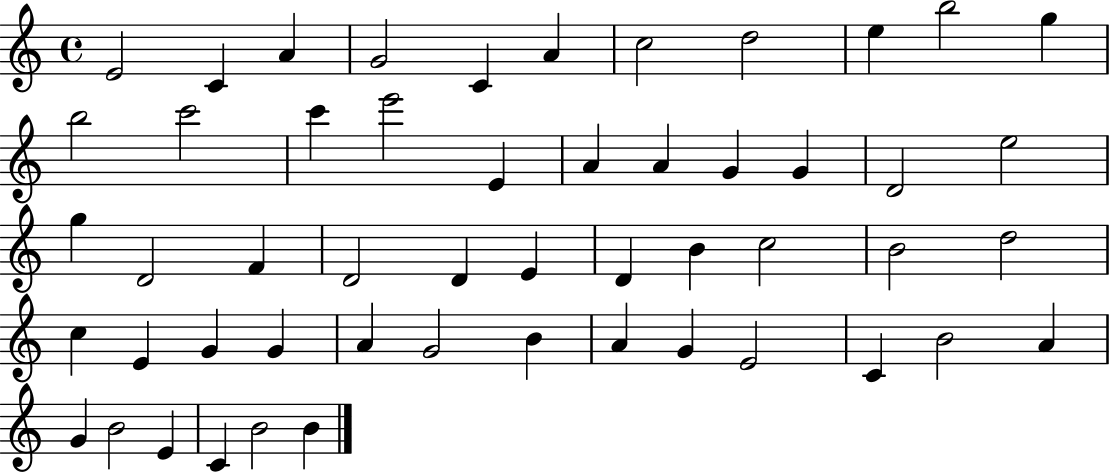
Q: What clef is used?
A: treble